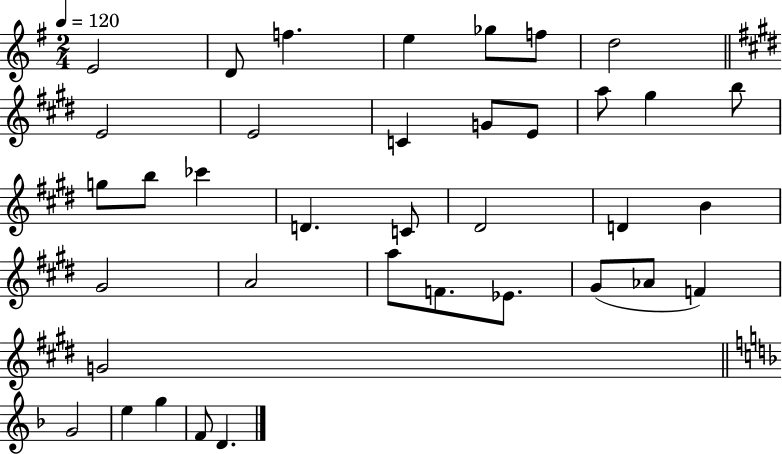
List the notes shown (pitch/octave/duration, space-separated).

E4/h D4/e F5/q. E5/q Gb5/e F5/e D5/h E4/h E4/h C4/q G4/e E4/e A5/e G#5/q B5/e G5/e B5/e Cb6/q D4/q. C4/e D#4/h D4/q B4/q G#4/h A4/h A5/e F4/e. Eb4/e. G#4/e Ab4/e F4/q G4/h G4/h E5/q G5/q F4/e D4/q.